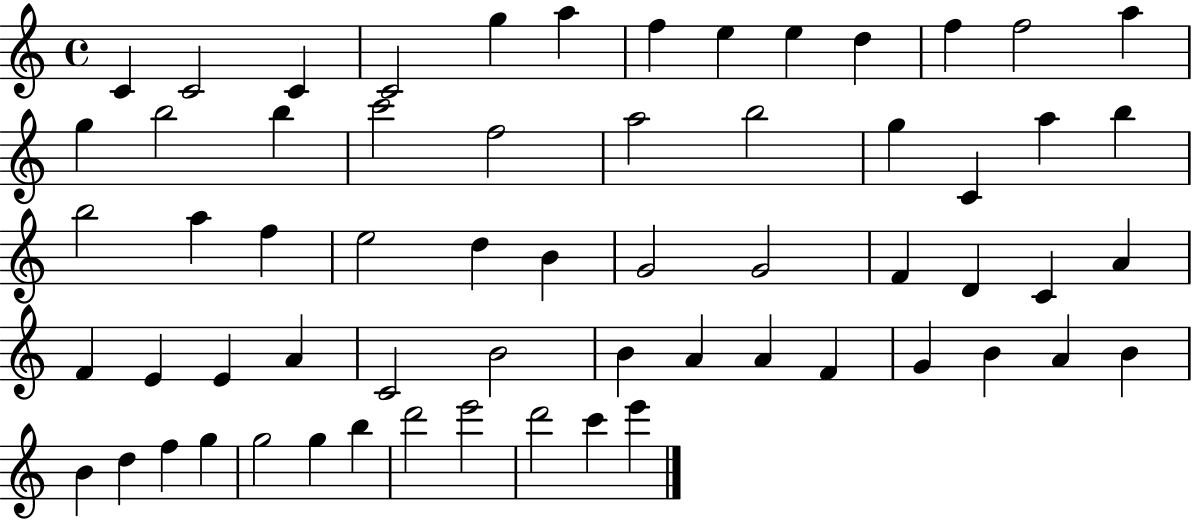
C4/q C4/h C4/q C4/h G5/q A5/q F5/q E5/q E5/q D5/q F5/q F5/h A5/q G5/q B5/h B5/q C6/h F5/h A5/h B5/h G5/q C4/q A5/q B5/q B5/h A5/q F5/q E5/h D5/q B4/q G4/h G4/h F4/q D4/q C4/q A4/q F4/q E4/q E4/q A4/q C4/h B4/h B4/q A4/q A4/q F4/q G4/q B4/q A4/q B4/q B4/q D5/q F5/q G5/q G5/h G5/q B5/q D6/h E6/h D6/h C6/q E6/q